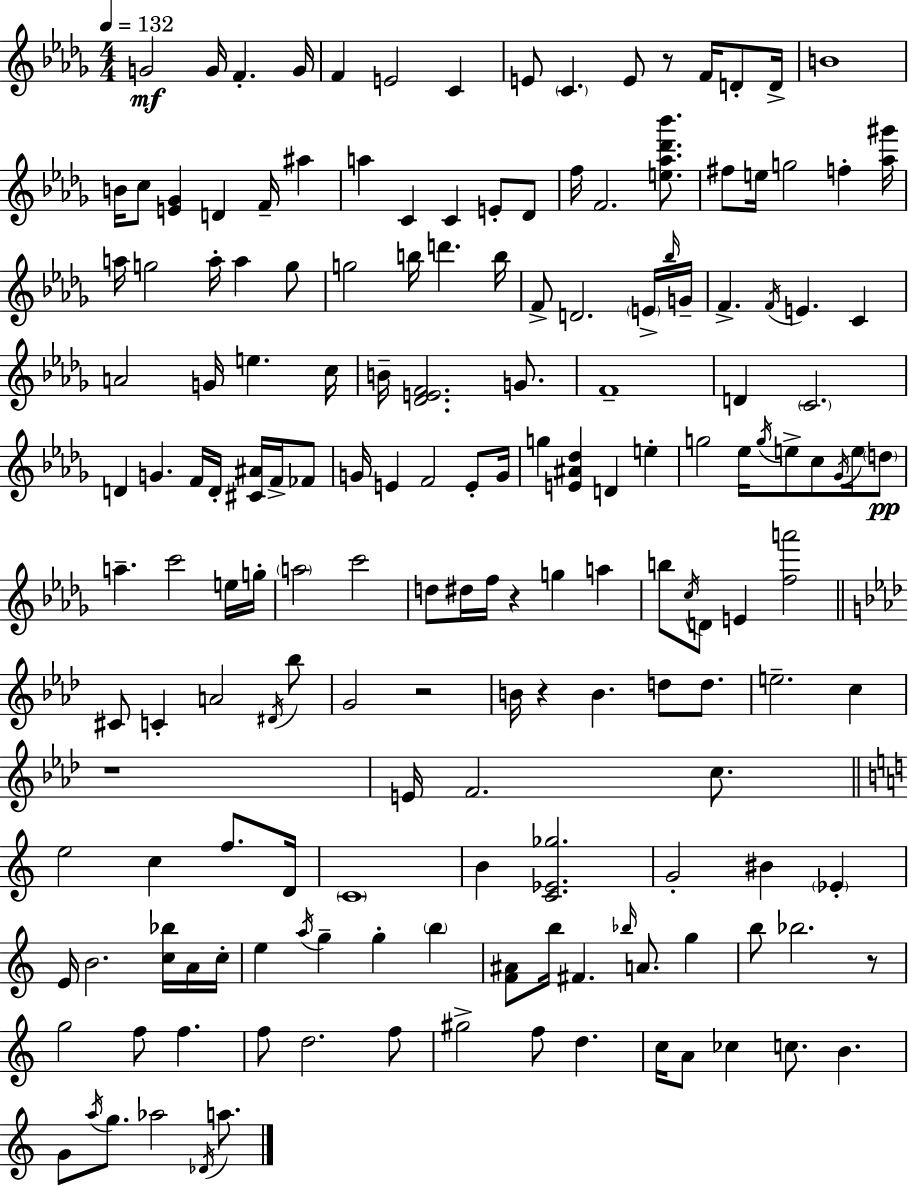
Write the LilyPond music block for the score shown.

{
  \clef treble
  \numericTimeSignature
  \time 4/4
  \key bes \minor
  \tempo 4 = 132
  g'2\mf g'16 f'4.-. g'16 | f'4 e'2 c'4 | e'8 \parenthesize c'4. e'8 r8 f'16 d'8-. d'16-> | b'1 | \break b'16 c''8 <e' ges'>4 d'4 f'16-- ais''4 | a''4 c'4 c'4 e'8-. des'8 | f''16 f'2. <e'' aes'' des''' bes'''>8. | fis''8 e''16 g''2 f''4-. <aes'' gis'''>16 | \break a''16 g''2 a''16-. a''4 g''8 | g''2 b''16 d'''4. b''16 | f'8-> d'2. \parenthesize e'16-> \grace { bes''16 } g'16-- | f'4.-> \acciaccatura { f'16 } e'4. c'4 | \break a'2 g'16 e''4. c''16 | b'16-- <des' e' f'>2. g'8. | f'1-- | d'4 \parenthesize c'2. | \break d'4 g'4. f'16 d'16-. <cis' ais'>16 f'16-> fes'8 | g'16 e'4 f'2 e'8-. g'16 | g''4 <e' ais' des''>4 d'4 e''4-. | g''2 ees''16 \acciaccatura { g''16 } e''8-> c''8 \acciaccatura { ges'16 } e''16 \parenthesize d''8\pp | \break a''4.-- c'''2 e''16 g''16-. | \parenthesize a''2 c'''2 | d''8 dis''16 f''16 r4 g''4 a''4 | b''8 \acciaccatura { c''16 } d'8 e'4 <f'' a'''>2 | \break \bar "||" \break \key f \minor cis'8 c'4-. a'2 \acciaccatura { dis'16 } bes''8 | g'2 r2 | b'16 r4 b'4. d''8 d''8. | e''2.-- c''4 | \break r1 | e'16 f'2. c''8. | \bar "||" \break \key a \minor e''2 c''4 f''8. d'16 | \parenthesize c'1 | b'4 <c' ees' ges''>2. | g'2-. bis'4 \parenthesize ees'4-. | \break e'16 b'2. <c'' bes''>16 a'16 c''16-. | e''4 \acciaccatura { a''16 } g''4-- g''4-. \parenthesize b''4 | <f' ais'>8 b''16 fis'4. \grace { bes''16 } a'8. g''4 | b''8 bes''2. r8 | \break g''2 f''8 f''4. | f''8 d''2. f''8 | gis''2-> f''8 d''4. | c''16 a'8 ces''4 c''8. b'4. | \break g'8 \acciaccatura { a''16 } g''8. aes''2 \acciaccatura { des'16 } a''8. | \bar "|."
}